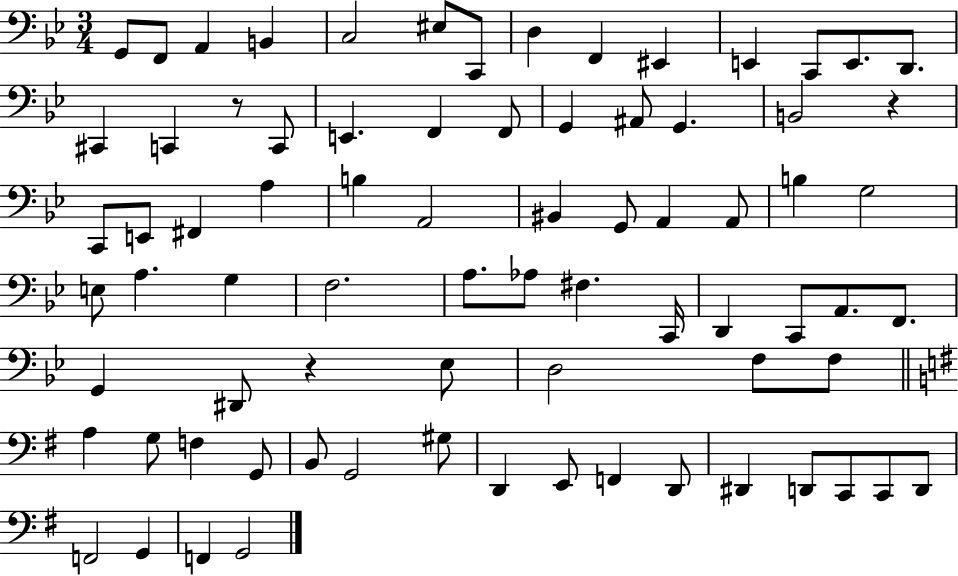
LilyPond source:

{
  \clef bass
  \numericTimeSignature
  \time 3/4
  \key bes \major
  g,8 f,8 a,4 b,4 | c2 eis8 c,8 | d4 f,4 eis,4 | e,4 c,8 e,8. d,8. | \break cis,4 c,4 r8 c,8 | e,4. f,4 f,8 | g,4 ais,8 g,4. | b,2 r4 | \break c,8 e,8 fis,4 a4 | b4 a,2 | bis,4 g,8 a,4 a,8 | b4 g2 | \break e8 a4. g4 | f2. | a8. aes8 fis4. c,16 | d,4 c,8 a,8. f,8. | \break g,4 dis,8 r4 ees8 | d2 f8 f8 | \bar "||" \break \key g \major a4 g8 f4 g,8 | b,8 g,2 gis8 | d,4 e,8 f,4 d,8 | dis,4 d,8 c,8 c,8 d,8 | \break f,2 g,4 | f,4 g,2 | \bar "|."
}